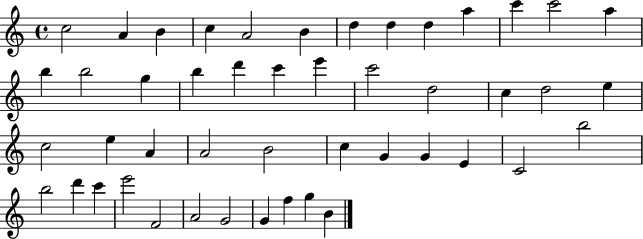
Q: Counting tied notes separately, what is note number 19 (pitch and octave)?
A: C6